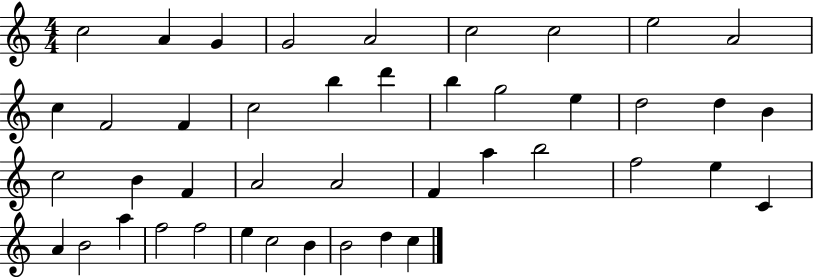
{
  \clef treble
  \numericTimeSignature
  \time 4/4
  \key c \major
  c''2 a'4 g'4 | g'2 a'2 | c''2 c''2 | e''2 a'2 | \break c''4 f'2 f'4 | c''2 b''4 d'''4 | b''4 g''2 e''4 | d''2 d''4 b'4 | \break c''2 b'4 f'4 | a'2 a'2 | f'4 a''4 b''2 | f''2 e''4 c'4 | \break a'4 b'2 a''4 | f''2 f''2 | e''4 c''2 b'4 | b'2 d''4 c''4 | \break \bar "|."
}